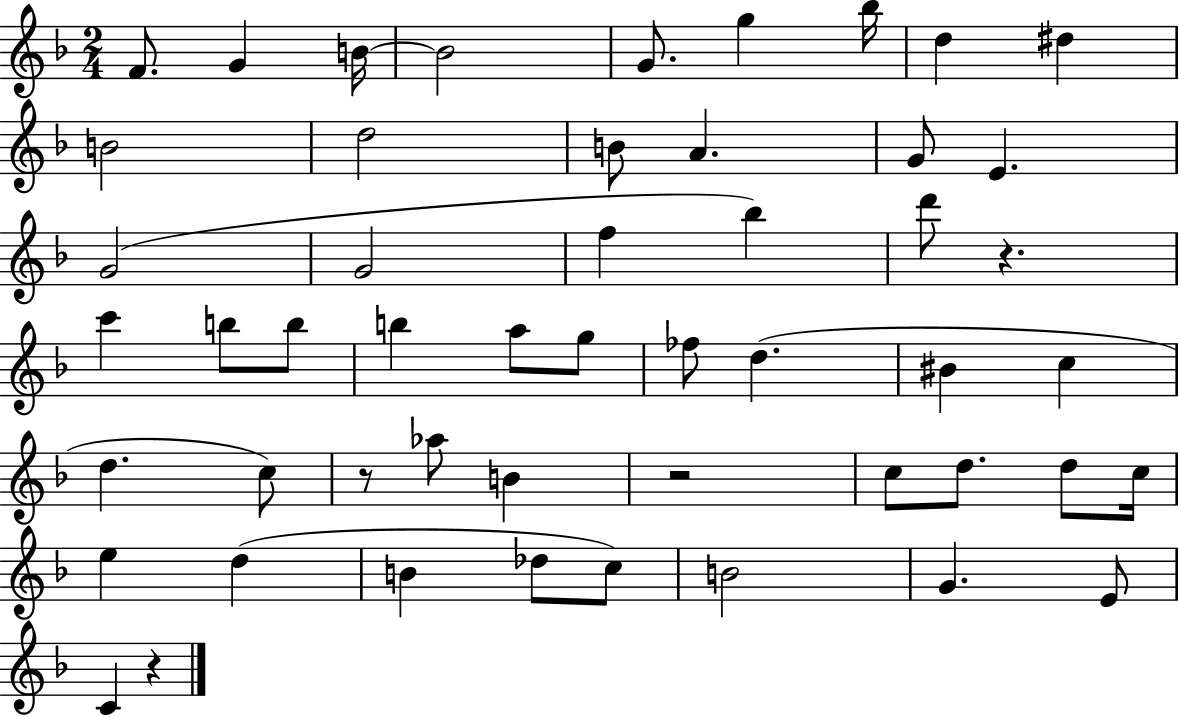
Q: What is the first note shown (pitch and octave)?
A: F4